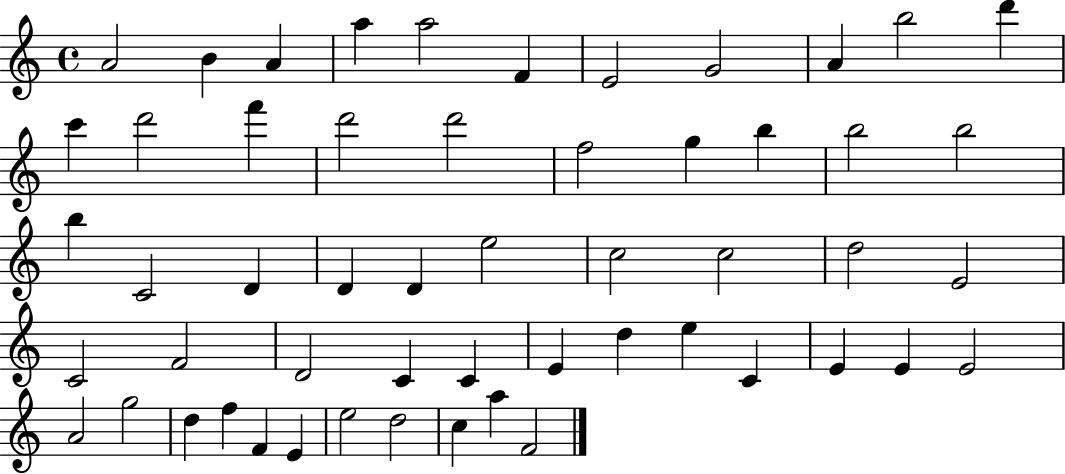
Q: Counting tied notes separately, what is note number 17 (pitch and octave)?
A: F5